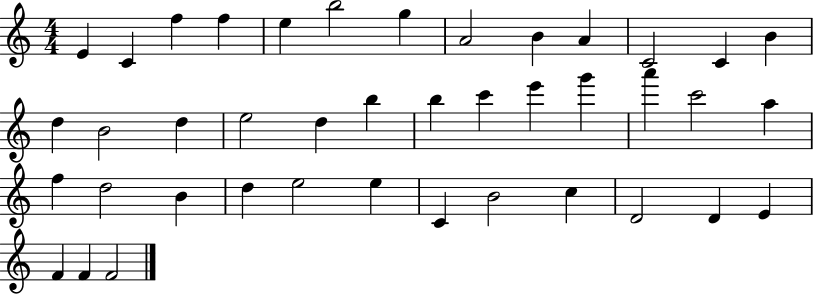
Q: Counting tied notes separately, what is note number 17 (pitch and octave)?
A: E5